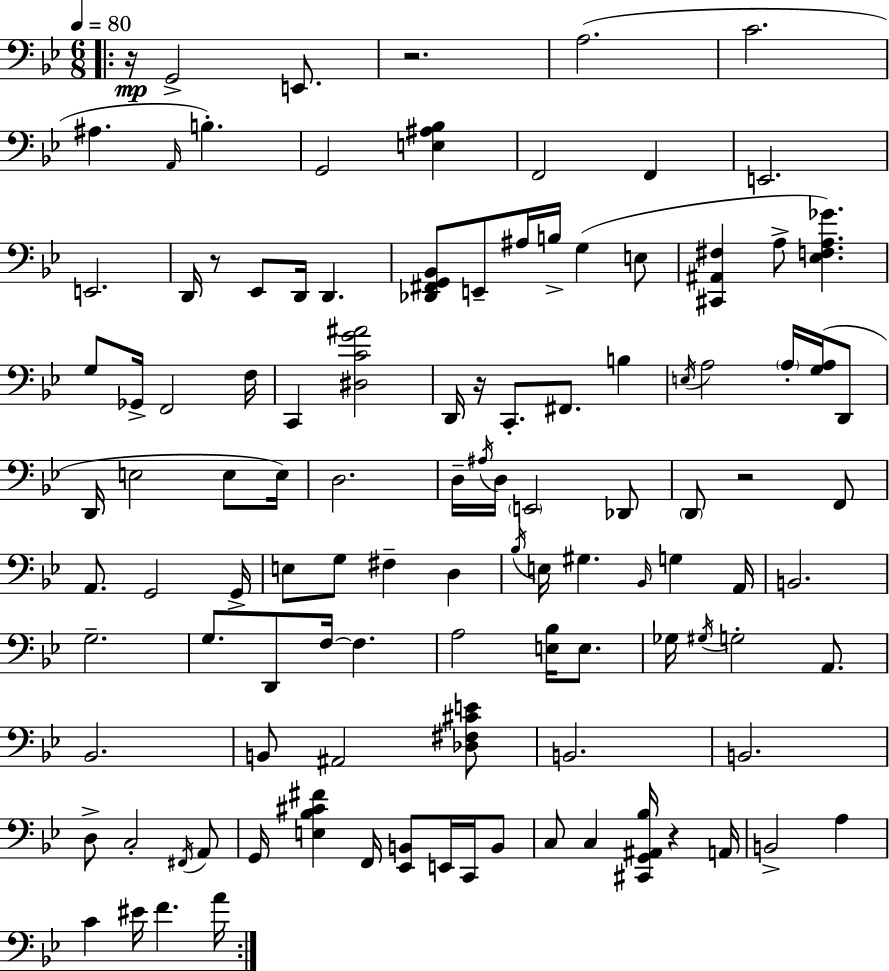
R/s G2/h E2/e. R/h. A3/h. C4/h. A#3/q. {A2/s} B3/q. G2/h [E3,A#3,Bb3]/q F2/h F2/q E2/h. E2/h. D2/s R/e Eb2/e D2/s D2/q. [Db2,F#2,G2,Bb2]/e E2/e A#3/s B3/s G3/q E3/e [C#2,A#2,F#3]/q A3/e [Eb3,F3,A3,Gb4]/q. G3/e Gb2/s F2/h F3/s C2/q [D#3,C4,G4,A#4]/h D2/s R/s C2/e. F#2/e. B3/q {E3/s} A3/h A3/s [G3,A3]/s D2/e D2/s E3/h E3/e E3/s D3/h. D3/s {A#3/s} D3/s E2/h Db2/e D2/e R/h F2/e A2/e. G2/h G2/s E3/e G3/e F#3/q D3/q {Bb3/s} E3/s G#3/q. {Bb2/s} G3/q A2/s B2/h. G3/h. G3/e. D2/e F3/s F3/q. A3/h [E3,Bb3]/s E3/e. Gb3/s {G#3/s} G3/h A2/e. Bb2/h. B2/e A#2/h [Db3,F#3,C#4,E4]/e B2/h. B2/h. D3/e C3/h {F#2/s} A2/e G2/s [E3,Bb3,C#4,F#4]/q F2/s [Eb2,B2]/e E2/s C2/s B2/e C3/e C3/q [C#2,G2,A#2,Bb3]/s R/q A2/s B2/h A3/q C4/q E#4/s F4/q. A4/s